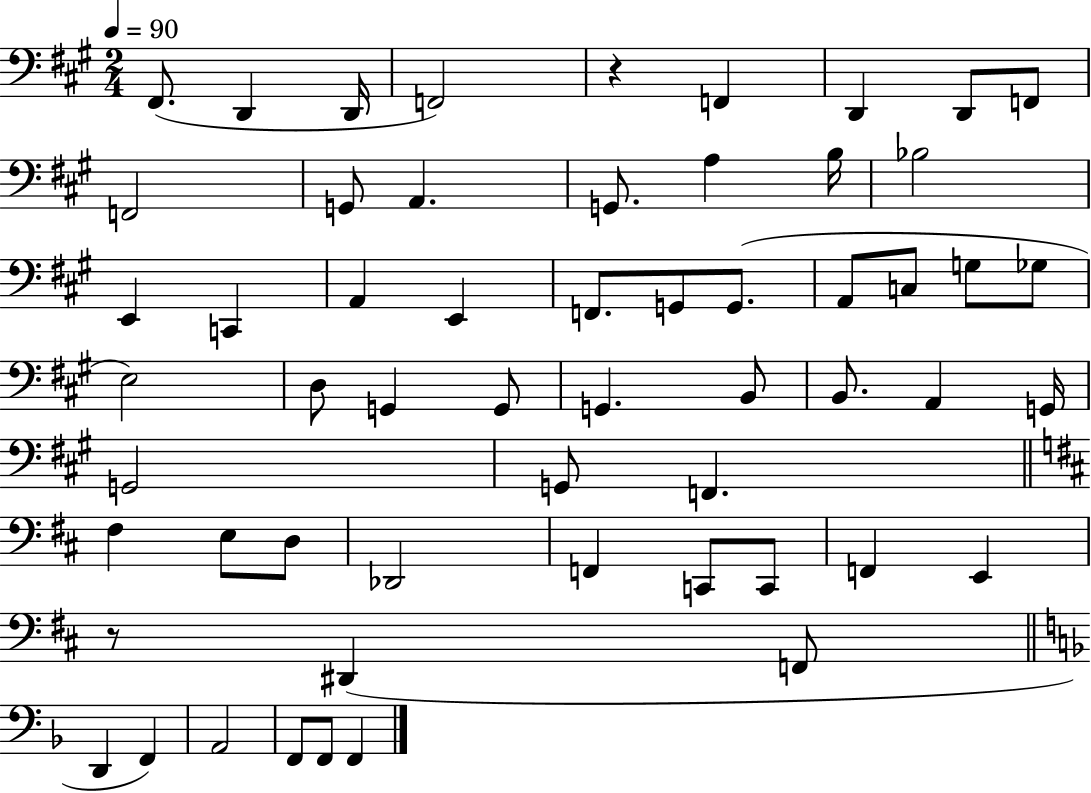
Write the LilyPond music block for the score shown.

{
  \clef bass
  \numericTimeSignature
  \time 2/4
  \key a \major
  \tempo 4 = 90
  fis,8.( d,4 d,16 | f,2) | r4 f,4 | d,4 d,8 f,8 | \break f,2 | g,8 a,4. | g,8. a4 b16 | bes2 | \break e,4 c,4 | a,4 e,4 | f,8. g,8 g,8.( | a,8 c8 g8 ges8 | \break e2) | d8 g,4 g,8 | g,4. b,8 | b,8. a,4 g,16 | \break g,2 | g,8 f,4. | \bar "||" \break \key b \minor fis4 e8 d8 | des,2 | f,4 c,8 c,8 | f,4 e,4 | \break r8 dis,4( f,8 | \bar "||" \break \key f \major d,4 f,4) | a,2 | f,8 f,8 f,4 | \bar "|."
}